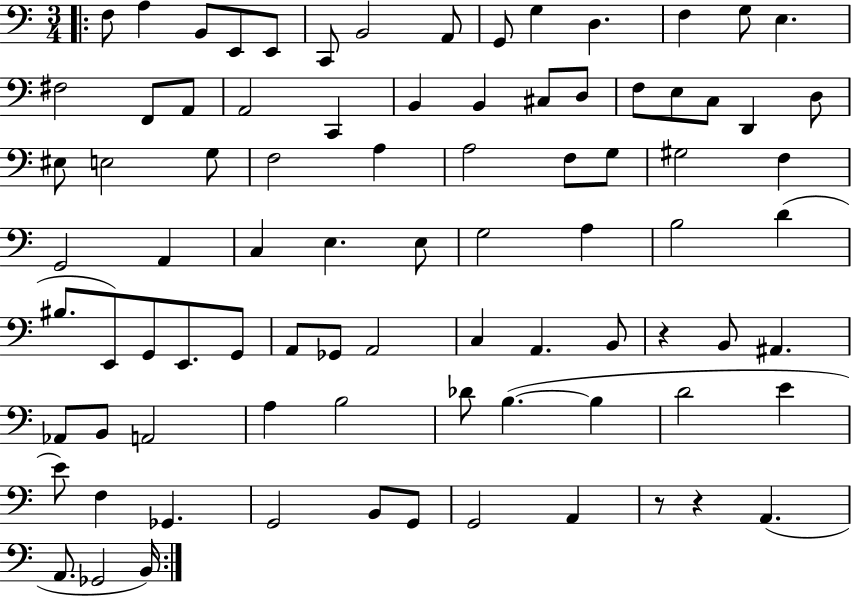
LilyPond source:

{
  \clef bass
  \numericTimeSignature
  \time 3/4
  \key c \major
  \repeat volta 2 { \bar ".|:" f8 a4 b,8 e,8 e,8 | c,8 b,2 a,8 | g,8 g4 d4. | f4 g8 e4. | \break fis2 f,8 a,8 | a,2 c,4 | b,4 b,4 cis8 d8 | f8 e8 c8 d,4 d8 | \break eis8 e2 g8 | f2 a4 | a2 f8 g8 | gis2 f4 | \break g,2 a,4 | c4 e4. e8 | g2 a4 | b2 d'4( | \break bis8. e,8) g,8 e,8. g,8 | a,8 ges,8 a,2 | c4 a,4. b,8 | r4 b,8 ais,4. | \break aes,8 b,8 a,2 | a4 b2 | des'8 b4.~( b4 | d'2 e'4 | \break e'8) f4 ges,4. | g,2 b,8 g,8 | g,2 a,4 | r8 r4 a,4.( | \break a,8. ges,2 b,16) | }
}